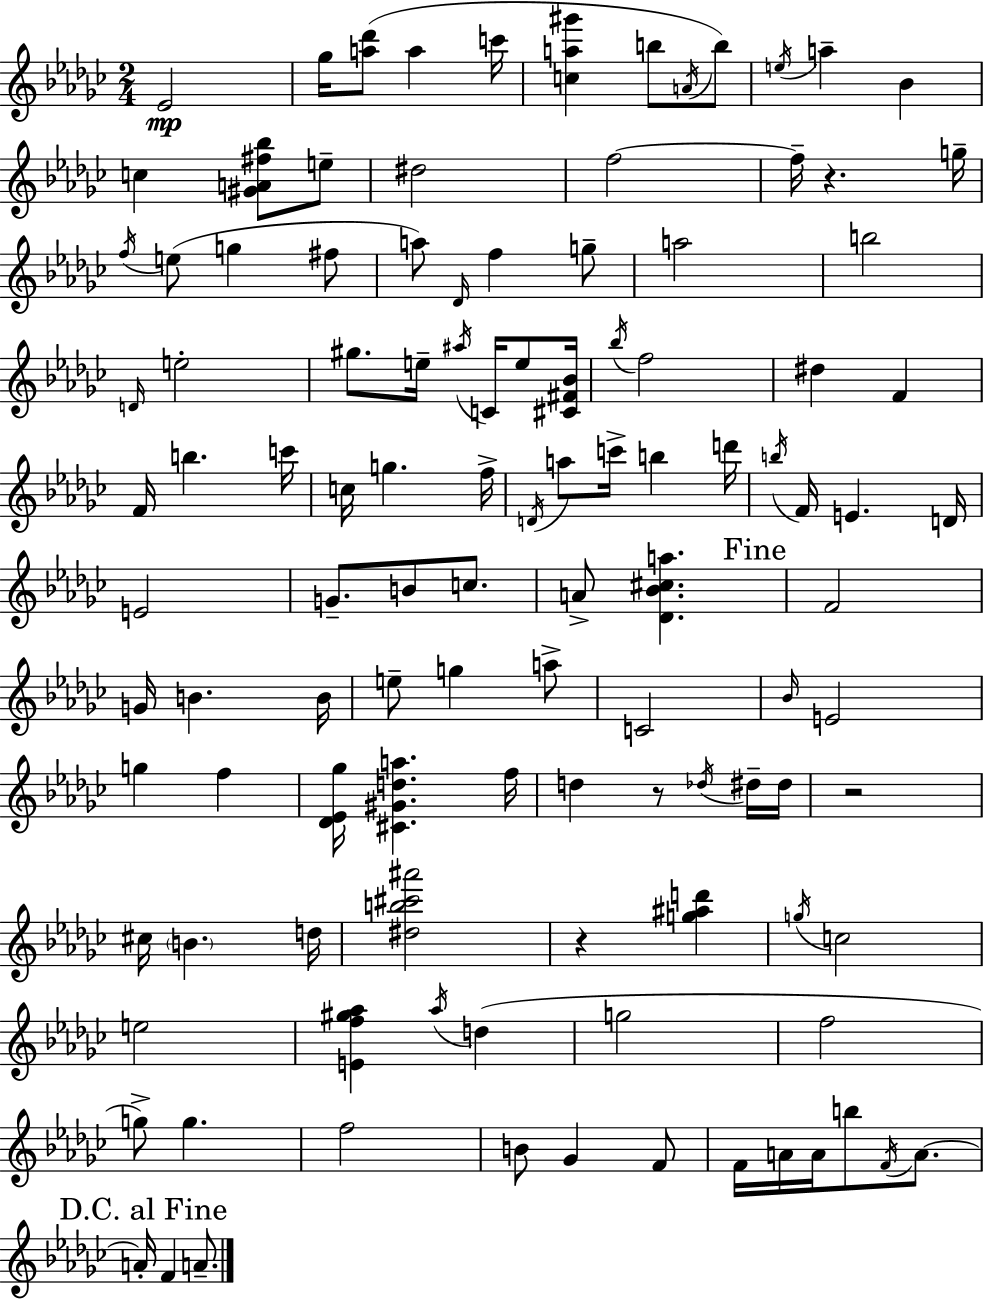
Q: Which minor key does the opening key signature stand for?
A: Eb minor